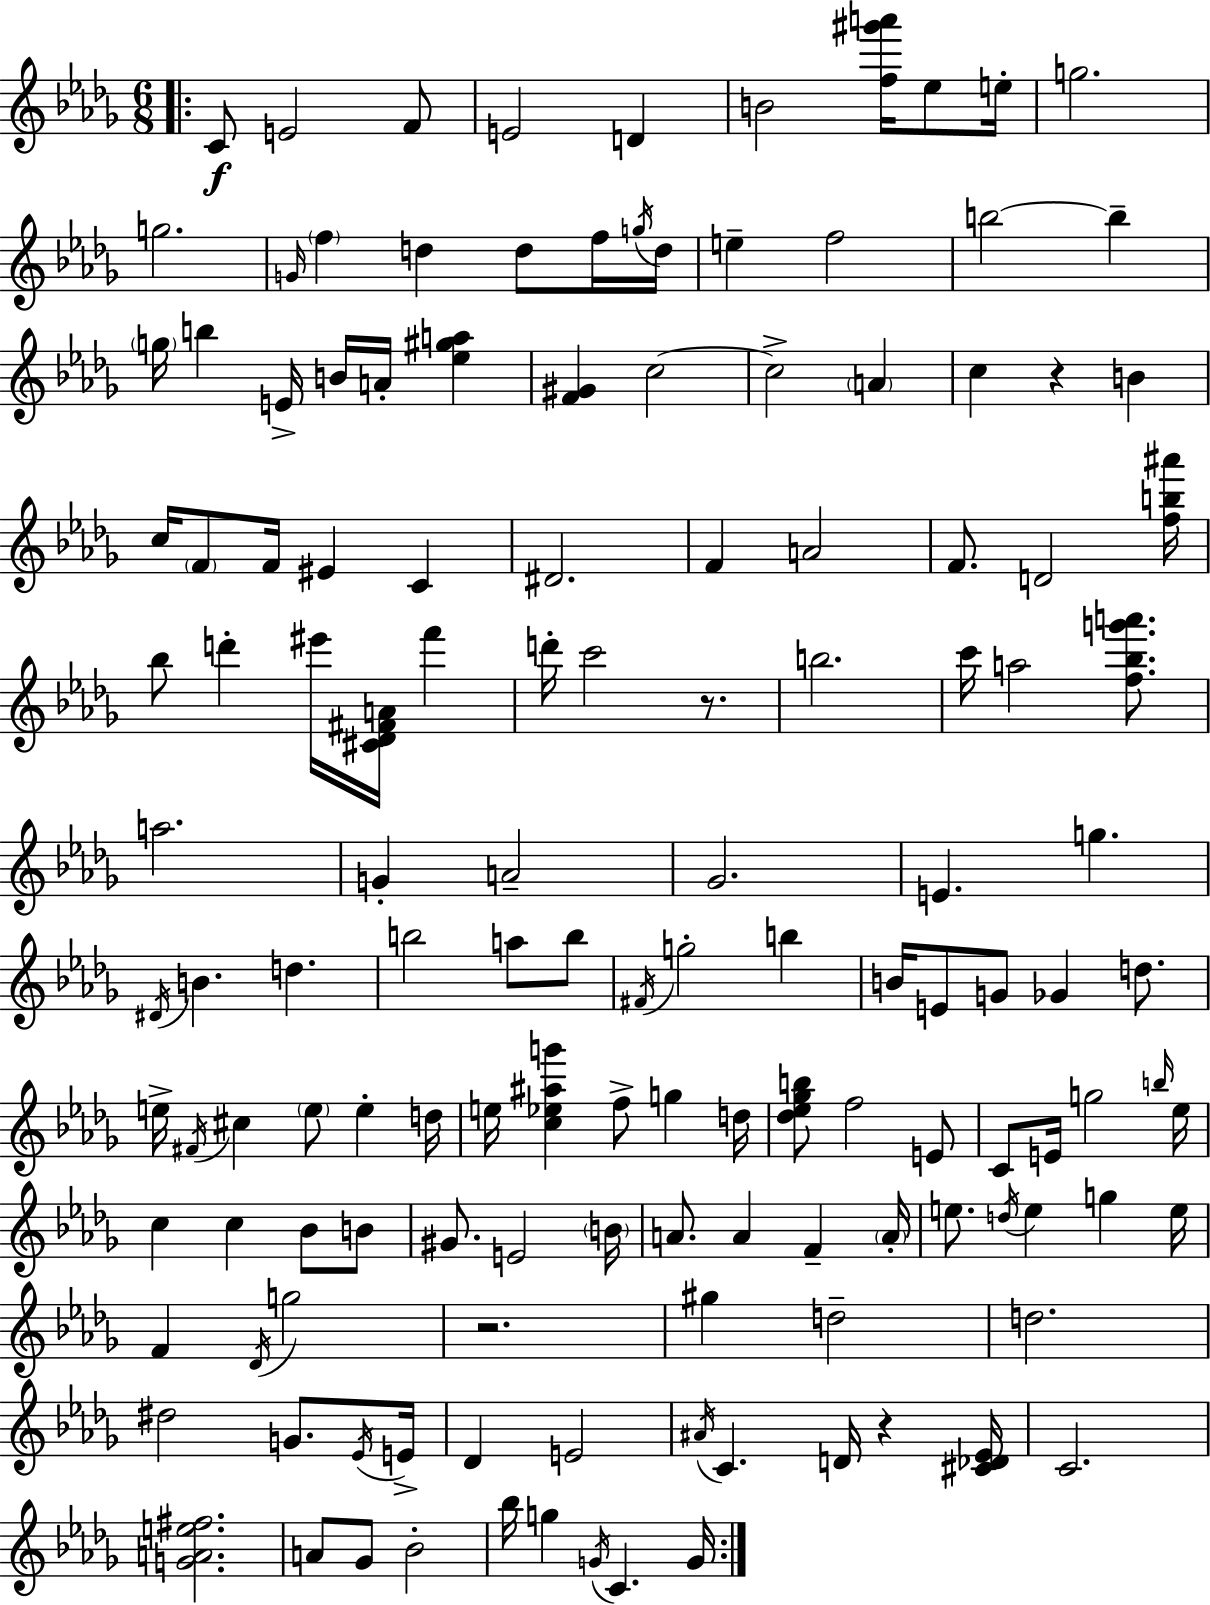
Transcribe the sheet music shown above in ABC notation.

X:1
T:
M:6/8
L:1/8
K:Bbm
|: !f!C =E4 F | =E4 =D2 | =B4 [f^g'=a']/2 e .=e/2 | =g6 |
=g6 | {=G/2} f2 =d2 =d f/2 {/=g/2} =d/2 | !tenuto!=e2 f4 | =b4- !tenuto!=b2 |
=g/2 =b2 !accent!=E/2 =B/2 .=A/2 [_e^g=a]2 | [F^G]2 c4- | !accent!c4 =A2 | c2 z2 =B2 |
c/2 F F/2 ^E2 C2 | ^D6 | F2 =A4 | F3/2 =D4 [f=b^a']/2 |
b .=d'2 ^e'/2 [^C_D^F=A]/2 =f'2 | .=d'/2 c'4 z3/2 | =b6 | c'/2 =a4 [fb=g'=a']3/2 |
=a6 | .=G2 !tenuto!=A4 | G6 | =E3 =g3 |
{/^D/2} =B3 =d3 | =b4 =a =b | {/^F/2} .=g4 =b2 | =B/2 =E =G _G2 =d3/2 |
!accent!=e/2 {/^F/2} ^c2 =e .=e2 =d/2 | =e/2 [c_e^a=g']2 !accent!f =g2 =d/2 | [deg=b] f4 =E | C =E/2 =g4 {=b/2} _e/2 |
c2 c2 B =B | ^G3/2 =E4 =B/2 | =A3/2 =A2 !tenuto!F2 .=A/2 | =e3/2 {/=d/2} =e2 =g2 =e/2 |
F2 {/D/2} =g4 | z6 | ^g2 !tenuto!=d4 | =d6 |
^d4 =G3/2 {/E/2} !accent!=E/2 | D2 =E4 | {/^A/2} C3 =D/2 z2 [^C_DE]/2 | C6 |
[=G=A=e^f]6 | =A G .B4 | b/2 =g2 {/=G/2} C3 =G/2 :|